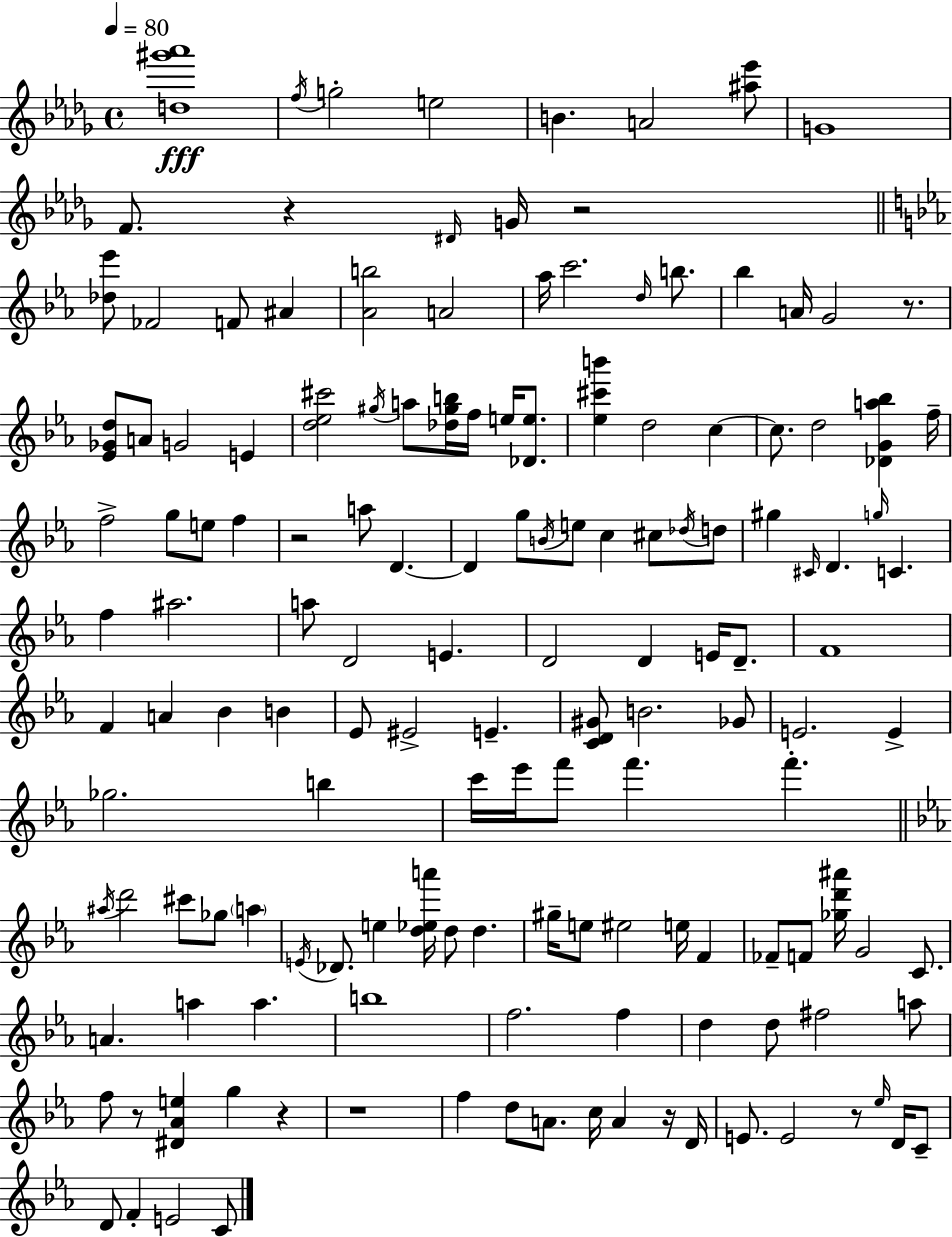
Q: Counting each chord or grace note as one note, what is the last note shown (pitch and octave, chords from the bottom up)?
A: C4